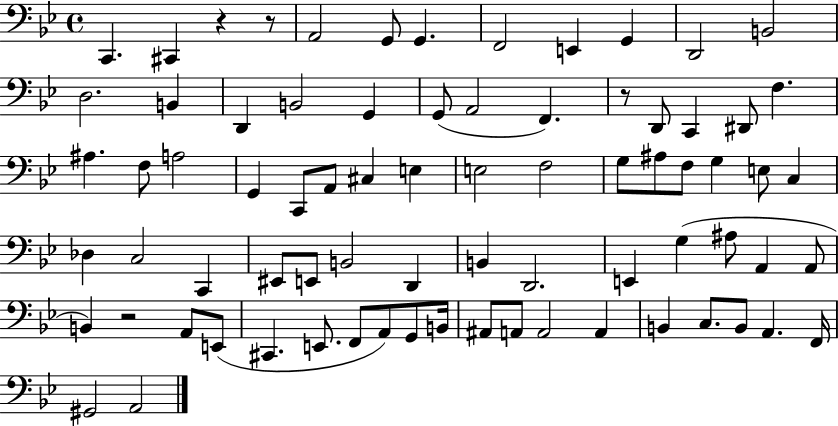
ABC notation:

X:1
T:
M:C
L:1/8
K:Bb clef=bass
C,,3 ^C,,2 z2 z | A,,4 G,, G,,3 | F,,4 =E,,2 G,,2 | D,,4 =B,,4 |
D,6 =B,,2 | D,,2 =B,,4 G,,2 | (G,, A,,4 F,,3) | z D,, C,,2 ^D,, F,3 |
^A,3 F, =A,4 | G,,2 C,, A,, ^C,2 =E,2 | =E,4 F,4 | G, ^A, F, G,2 =E, C,2 |
_D,2 C,4 C,,2 | ^E,, =E,, =B,,4 D,,2 | =B,,2 D,,6 | =E,,2 (G,2 ^A, =A,,2 =A,, |
=B,,2) z4 A,, (=E,, | ^C,,3 =E,,3/2 F,, A,,) G,, =B,,/2 | ^A,, =A,, =A,,4 =A,,2 | =B,,2 C,3/2 =B,, A,,3 F,,/2 |
^G,,4 A,,4 |]